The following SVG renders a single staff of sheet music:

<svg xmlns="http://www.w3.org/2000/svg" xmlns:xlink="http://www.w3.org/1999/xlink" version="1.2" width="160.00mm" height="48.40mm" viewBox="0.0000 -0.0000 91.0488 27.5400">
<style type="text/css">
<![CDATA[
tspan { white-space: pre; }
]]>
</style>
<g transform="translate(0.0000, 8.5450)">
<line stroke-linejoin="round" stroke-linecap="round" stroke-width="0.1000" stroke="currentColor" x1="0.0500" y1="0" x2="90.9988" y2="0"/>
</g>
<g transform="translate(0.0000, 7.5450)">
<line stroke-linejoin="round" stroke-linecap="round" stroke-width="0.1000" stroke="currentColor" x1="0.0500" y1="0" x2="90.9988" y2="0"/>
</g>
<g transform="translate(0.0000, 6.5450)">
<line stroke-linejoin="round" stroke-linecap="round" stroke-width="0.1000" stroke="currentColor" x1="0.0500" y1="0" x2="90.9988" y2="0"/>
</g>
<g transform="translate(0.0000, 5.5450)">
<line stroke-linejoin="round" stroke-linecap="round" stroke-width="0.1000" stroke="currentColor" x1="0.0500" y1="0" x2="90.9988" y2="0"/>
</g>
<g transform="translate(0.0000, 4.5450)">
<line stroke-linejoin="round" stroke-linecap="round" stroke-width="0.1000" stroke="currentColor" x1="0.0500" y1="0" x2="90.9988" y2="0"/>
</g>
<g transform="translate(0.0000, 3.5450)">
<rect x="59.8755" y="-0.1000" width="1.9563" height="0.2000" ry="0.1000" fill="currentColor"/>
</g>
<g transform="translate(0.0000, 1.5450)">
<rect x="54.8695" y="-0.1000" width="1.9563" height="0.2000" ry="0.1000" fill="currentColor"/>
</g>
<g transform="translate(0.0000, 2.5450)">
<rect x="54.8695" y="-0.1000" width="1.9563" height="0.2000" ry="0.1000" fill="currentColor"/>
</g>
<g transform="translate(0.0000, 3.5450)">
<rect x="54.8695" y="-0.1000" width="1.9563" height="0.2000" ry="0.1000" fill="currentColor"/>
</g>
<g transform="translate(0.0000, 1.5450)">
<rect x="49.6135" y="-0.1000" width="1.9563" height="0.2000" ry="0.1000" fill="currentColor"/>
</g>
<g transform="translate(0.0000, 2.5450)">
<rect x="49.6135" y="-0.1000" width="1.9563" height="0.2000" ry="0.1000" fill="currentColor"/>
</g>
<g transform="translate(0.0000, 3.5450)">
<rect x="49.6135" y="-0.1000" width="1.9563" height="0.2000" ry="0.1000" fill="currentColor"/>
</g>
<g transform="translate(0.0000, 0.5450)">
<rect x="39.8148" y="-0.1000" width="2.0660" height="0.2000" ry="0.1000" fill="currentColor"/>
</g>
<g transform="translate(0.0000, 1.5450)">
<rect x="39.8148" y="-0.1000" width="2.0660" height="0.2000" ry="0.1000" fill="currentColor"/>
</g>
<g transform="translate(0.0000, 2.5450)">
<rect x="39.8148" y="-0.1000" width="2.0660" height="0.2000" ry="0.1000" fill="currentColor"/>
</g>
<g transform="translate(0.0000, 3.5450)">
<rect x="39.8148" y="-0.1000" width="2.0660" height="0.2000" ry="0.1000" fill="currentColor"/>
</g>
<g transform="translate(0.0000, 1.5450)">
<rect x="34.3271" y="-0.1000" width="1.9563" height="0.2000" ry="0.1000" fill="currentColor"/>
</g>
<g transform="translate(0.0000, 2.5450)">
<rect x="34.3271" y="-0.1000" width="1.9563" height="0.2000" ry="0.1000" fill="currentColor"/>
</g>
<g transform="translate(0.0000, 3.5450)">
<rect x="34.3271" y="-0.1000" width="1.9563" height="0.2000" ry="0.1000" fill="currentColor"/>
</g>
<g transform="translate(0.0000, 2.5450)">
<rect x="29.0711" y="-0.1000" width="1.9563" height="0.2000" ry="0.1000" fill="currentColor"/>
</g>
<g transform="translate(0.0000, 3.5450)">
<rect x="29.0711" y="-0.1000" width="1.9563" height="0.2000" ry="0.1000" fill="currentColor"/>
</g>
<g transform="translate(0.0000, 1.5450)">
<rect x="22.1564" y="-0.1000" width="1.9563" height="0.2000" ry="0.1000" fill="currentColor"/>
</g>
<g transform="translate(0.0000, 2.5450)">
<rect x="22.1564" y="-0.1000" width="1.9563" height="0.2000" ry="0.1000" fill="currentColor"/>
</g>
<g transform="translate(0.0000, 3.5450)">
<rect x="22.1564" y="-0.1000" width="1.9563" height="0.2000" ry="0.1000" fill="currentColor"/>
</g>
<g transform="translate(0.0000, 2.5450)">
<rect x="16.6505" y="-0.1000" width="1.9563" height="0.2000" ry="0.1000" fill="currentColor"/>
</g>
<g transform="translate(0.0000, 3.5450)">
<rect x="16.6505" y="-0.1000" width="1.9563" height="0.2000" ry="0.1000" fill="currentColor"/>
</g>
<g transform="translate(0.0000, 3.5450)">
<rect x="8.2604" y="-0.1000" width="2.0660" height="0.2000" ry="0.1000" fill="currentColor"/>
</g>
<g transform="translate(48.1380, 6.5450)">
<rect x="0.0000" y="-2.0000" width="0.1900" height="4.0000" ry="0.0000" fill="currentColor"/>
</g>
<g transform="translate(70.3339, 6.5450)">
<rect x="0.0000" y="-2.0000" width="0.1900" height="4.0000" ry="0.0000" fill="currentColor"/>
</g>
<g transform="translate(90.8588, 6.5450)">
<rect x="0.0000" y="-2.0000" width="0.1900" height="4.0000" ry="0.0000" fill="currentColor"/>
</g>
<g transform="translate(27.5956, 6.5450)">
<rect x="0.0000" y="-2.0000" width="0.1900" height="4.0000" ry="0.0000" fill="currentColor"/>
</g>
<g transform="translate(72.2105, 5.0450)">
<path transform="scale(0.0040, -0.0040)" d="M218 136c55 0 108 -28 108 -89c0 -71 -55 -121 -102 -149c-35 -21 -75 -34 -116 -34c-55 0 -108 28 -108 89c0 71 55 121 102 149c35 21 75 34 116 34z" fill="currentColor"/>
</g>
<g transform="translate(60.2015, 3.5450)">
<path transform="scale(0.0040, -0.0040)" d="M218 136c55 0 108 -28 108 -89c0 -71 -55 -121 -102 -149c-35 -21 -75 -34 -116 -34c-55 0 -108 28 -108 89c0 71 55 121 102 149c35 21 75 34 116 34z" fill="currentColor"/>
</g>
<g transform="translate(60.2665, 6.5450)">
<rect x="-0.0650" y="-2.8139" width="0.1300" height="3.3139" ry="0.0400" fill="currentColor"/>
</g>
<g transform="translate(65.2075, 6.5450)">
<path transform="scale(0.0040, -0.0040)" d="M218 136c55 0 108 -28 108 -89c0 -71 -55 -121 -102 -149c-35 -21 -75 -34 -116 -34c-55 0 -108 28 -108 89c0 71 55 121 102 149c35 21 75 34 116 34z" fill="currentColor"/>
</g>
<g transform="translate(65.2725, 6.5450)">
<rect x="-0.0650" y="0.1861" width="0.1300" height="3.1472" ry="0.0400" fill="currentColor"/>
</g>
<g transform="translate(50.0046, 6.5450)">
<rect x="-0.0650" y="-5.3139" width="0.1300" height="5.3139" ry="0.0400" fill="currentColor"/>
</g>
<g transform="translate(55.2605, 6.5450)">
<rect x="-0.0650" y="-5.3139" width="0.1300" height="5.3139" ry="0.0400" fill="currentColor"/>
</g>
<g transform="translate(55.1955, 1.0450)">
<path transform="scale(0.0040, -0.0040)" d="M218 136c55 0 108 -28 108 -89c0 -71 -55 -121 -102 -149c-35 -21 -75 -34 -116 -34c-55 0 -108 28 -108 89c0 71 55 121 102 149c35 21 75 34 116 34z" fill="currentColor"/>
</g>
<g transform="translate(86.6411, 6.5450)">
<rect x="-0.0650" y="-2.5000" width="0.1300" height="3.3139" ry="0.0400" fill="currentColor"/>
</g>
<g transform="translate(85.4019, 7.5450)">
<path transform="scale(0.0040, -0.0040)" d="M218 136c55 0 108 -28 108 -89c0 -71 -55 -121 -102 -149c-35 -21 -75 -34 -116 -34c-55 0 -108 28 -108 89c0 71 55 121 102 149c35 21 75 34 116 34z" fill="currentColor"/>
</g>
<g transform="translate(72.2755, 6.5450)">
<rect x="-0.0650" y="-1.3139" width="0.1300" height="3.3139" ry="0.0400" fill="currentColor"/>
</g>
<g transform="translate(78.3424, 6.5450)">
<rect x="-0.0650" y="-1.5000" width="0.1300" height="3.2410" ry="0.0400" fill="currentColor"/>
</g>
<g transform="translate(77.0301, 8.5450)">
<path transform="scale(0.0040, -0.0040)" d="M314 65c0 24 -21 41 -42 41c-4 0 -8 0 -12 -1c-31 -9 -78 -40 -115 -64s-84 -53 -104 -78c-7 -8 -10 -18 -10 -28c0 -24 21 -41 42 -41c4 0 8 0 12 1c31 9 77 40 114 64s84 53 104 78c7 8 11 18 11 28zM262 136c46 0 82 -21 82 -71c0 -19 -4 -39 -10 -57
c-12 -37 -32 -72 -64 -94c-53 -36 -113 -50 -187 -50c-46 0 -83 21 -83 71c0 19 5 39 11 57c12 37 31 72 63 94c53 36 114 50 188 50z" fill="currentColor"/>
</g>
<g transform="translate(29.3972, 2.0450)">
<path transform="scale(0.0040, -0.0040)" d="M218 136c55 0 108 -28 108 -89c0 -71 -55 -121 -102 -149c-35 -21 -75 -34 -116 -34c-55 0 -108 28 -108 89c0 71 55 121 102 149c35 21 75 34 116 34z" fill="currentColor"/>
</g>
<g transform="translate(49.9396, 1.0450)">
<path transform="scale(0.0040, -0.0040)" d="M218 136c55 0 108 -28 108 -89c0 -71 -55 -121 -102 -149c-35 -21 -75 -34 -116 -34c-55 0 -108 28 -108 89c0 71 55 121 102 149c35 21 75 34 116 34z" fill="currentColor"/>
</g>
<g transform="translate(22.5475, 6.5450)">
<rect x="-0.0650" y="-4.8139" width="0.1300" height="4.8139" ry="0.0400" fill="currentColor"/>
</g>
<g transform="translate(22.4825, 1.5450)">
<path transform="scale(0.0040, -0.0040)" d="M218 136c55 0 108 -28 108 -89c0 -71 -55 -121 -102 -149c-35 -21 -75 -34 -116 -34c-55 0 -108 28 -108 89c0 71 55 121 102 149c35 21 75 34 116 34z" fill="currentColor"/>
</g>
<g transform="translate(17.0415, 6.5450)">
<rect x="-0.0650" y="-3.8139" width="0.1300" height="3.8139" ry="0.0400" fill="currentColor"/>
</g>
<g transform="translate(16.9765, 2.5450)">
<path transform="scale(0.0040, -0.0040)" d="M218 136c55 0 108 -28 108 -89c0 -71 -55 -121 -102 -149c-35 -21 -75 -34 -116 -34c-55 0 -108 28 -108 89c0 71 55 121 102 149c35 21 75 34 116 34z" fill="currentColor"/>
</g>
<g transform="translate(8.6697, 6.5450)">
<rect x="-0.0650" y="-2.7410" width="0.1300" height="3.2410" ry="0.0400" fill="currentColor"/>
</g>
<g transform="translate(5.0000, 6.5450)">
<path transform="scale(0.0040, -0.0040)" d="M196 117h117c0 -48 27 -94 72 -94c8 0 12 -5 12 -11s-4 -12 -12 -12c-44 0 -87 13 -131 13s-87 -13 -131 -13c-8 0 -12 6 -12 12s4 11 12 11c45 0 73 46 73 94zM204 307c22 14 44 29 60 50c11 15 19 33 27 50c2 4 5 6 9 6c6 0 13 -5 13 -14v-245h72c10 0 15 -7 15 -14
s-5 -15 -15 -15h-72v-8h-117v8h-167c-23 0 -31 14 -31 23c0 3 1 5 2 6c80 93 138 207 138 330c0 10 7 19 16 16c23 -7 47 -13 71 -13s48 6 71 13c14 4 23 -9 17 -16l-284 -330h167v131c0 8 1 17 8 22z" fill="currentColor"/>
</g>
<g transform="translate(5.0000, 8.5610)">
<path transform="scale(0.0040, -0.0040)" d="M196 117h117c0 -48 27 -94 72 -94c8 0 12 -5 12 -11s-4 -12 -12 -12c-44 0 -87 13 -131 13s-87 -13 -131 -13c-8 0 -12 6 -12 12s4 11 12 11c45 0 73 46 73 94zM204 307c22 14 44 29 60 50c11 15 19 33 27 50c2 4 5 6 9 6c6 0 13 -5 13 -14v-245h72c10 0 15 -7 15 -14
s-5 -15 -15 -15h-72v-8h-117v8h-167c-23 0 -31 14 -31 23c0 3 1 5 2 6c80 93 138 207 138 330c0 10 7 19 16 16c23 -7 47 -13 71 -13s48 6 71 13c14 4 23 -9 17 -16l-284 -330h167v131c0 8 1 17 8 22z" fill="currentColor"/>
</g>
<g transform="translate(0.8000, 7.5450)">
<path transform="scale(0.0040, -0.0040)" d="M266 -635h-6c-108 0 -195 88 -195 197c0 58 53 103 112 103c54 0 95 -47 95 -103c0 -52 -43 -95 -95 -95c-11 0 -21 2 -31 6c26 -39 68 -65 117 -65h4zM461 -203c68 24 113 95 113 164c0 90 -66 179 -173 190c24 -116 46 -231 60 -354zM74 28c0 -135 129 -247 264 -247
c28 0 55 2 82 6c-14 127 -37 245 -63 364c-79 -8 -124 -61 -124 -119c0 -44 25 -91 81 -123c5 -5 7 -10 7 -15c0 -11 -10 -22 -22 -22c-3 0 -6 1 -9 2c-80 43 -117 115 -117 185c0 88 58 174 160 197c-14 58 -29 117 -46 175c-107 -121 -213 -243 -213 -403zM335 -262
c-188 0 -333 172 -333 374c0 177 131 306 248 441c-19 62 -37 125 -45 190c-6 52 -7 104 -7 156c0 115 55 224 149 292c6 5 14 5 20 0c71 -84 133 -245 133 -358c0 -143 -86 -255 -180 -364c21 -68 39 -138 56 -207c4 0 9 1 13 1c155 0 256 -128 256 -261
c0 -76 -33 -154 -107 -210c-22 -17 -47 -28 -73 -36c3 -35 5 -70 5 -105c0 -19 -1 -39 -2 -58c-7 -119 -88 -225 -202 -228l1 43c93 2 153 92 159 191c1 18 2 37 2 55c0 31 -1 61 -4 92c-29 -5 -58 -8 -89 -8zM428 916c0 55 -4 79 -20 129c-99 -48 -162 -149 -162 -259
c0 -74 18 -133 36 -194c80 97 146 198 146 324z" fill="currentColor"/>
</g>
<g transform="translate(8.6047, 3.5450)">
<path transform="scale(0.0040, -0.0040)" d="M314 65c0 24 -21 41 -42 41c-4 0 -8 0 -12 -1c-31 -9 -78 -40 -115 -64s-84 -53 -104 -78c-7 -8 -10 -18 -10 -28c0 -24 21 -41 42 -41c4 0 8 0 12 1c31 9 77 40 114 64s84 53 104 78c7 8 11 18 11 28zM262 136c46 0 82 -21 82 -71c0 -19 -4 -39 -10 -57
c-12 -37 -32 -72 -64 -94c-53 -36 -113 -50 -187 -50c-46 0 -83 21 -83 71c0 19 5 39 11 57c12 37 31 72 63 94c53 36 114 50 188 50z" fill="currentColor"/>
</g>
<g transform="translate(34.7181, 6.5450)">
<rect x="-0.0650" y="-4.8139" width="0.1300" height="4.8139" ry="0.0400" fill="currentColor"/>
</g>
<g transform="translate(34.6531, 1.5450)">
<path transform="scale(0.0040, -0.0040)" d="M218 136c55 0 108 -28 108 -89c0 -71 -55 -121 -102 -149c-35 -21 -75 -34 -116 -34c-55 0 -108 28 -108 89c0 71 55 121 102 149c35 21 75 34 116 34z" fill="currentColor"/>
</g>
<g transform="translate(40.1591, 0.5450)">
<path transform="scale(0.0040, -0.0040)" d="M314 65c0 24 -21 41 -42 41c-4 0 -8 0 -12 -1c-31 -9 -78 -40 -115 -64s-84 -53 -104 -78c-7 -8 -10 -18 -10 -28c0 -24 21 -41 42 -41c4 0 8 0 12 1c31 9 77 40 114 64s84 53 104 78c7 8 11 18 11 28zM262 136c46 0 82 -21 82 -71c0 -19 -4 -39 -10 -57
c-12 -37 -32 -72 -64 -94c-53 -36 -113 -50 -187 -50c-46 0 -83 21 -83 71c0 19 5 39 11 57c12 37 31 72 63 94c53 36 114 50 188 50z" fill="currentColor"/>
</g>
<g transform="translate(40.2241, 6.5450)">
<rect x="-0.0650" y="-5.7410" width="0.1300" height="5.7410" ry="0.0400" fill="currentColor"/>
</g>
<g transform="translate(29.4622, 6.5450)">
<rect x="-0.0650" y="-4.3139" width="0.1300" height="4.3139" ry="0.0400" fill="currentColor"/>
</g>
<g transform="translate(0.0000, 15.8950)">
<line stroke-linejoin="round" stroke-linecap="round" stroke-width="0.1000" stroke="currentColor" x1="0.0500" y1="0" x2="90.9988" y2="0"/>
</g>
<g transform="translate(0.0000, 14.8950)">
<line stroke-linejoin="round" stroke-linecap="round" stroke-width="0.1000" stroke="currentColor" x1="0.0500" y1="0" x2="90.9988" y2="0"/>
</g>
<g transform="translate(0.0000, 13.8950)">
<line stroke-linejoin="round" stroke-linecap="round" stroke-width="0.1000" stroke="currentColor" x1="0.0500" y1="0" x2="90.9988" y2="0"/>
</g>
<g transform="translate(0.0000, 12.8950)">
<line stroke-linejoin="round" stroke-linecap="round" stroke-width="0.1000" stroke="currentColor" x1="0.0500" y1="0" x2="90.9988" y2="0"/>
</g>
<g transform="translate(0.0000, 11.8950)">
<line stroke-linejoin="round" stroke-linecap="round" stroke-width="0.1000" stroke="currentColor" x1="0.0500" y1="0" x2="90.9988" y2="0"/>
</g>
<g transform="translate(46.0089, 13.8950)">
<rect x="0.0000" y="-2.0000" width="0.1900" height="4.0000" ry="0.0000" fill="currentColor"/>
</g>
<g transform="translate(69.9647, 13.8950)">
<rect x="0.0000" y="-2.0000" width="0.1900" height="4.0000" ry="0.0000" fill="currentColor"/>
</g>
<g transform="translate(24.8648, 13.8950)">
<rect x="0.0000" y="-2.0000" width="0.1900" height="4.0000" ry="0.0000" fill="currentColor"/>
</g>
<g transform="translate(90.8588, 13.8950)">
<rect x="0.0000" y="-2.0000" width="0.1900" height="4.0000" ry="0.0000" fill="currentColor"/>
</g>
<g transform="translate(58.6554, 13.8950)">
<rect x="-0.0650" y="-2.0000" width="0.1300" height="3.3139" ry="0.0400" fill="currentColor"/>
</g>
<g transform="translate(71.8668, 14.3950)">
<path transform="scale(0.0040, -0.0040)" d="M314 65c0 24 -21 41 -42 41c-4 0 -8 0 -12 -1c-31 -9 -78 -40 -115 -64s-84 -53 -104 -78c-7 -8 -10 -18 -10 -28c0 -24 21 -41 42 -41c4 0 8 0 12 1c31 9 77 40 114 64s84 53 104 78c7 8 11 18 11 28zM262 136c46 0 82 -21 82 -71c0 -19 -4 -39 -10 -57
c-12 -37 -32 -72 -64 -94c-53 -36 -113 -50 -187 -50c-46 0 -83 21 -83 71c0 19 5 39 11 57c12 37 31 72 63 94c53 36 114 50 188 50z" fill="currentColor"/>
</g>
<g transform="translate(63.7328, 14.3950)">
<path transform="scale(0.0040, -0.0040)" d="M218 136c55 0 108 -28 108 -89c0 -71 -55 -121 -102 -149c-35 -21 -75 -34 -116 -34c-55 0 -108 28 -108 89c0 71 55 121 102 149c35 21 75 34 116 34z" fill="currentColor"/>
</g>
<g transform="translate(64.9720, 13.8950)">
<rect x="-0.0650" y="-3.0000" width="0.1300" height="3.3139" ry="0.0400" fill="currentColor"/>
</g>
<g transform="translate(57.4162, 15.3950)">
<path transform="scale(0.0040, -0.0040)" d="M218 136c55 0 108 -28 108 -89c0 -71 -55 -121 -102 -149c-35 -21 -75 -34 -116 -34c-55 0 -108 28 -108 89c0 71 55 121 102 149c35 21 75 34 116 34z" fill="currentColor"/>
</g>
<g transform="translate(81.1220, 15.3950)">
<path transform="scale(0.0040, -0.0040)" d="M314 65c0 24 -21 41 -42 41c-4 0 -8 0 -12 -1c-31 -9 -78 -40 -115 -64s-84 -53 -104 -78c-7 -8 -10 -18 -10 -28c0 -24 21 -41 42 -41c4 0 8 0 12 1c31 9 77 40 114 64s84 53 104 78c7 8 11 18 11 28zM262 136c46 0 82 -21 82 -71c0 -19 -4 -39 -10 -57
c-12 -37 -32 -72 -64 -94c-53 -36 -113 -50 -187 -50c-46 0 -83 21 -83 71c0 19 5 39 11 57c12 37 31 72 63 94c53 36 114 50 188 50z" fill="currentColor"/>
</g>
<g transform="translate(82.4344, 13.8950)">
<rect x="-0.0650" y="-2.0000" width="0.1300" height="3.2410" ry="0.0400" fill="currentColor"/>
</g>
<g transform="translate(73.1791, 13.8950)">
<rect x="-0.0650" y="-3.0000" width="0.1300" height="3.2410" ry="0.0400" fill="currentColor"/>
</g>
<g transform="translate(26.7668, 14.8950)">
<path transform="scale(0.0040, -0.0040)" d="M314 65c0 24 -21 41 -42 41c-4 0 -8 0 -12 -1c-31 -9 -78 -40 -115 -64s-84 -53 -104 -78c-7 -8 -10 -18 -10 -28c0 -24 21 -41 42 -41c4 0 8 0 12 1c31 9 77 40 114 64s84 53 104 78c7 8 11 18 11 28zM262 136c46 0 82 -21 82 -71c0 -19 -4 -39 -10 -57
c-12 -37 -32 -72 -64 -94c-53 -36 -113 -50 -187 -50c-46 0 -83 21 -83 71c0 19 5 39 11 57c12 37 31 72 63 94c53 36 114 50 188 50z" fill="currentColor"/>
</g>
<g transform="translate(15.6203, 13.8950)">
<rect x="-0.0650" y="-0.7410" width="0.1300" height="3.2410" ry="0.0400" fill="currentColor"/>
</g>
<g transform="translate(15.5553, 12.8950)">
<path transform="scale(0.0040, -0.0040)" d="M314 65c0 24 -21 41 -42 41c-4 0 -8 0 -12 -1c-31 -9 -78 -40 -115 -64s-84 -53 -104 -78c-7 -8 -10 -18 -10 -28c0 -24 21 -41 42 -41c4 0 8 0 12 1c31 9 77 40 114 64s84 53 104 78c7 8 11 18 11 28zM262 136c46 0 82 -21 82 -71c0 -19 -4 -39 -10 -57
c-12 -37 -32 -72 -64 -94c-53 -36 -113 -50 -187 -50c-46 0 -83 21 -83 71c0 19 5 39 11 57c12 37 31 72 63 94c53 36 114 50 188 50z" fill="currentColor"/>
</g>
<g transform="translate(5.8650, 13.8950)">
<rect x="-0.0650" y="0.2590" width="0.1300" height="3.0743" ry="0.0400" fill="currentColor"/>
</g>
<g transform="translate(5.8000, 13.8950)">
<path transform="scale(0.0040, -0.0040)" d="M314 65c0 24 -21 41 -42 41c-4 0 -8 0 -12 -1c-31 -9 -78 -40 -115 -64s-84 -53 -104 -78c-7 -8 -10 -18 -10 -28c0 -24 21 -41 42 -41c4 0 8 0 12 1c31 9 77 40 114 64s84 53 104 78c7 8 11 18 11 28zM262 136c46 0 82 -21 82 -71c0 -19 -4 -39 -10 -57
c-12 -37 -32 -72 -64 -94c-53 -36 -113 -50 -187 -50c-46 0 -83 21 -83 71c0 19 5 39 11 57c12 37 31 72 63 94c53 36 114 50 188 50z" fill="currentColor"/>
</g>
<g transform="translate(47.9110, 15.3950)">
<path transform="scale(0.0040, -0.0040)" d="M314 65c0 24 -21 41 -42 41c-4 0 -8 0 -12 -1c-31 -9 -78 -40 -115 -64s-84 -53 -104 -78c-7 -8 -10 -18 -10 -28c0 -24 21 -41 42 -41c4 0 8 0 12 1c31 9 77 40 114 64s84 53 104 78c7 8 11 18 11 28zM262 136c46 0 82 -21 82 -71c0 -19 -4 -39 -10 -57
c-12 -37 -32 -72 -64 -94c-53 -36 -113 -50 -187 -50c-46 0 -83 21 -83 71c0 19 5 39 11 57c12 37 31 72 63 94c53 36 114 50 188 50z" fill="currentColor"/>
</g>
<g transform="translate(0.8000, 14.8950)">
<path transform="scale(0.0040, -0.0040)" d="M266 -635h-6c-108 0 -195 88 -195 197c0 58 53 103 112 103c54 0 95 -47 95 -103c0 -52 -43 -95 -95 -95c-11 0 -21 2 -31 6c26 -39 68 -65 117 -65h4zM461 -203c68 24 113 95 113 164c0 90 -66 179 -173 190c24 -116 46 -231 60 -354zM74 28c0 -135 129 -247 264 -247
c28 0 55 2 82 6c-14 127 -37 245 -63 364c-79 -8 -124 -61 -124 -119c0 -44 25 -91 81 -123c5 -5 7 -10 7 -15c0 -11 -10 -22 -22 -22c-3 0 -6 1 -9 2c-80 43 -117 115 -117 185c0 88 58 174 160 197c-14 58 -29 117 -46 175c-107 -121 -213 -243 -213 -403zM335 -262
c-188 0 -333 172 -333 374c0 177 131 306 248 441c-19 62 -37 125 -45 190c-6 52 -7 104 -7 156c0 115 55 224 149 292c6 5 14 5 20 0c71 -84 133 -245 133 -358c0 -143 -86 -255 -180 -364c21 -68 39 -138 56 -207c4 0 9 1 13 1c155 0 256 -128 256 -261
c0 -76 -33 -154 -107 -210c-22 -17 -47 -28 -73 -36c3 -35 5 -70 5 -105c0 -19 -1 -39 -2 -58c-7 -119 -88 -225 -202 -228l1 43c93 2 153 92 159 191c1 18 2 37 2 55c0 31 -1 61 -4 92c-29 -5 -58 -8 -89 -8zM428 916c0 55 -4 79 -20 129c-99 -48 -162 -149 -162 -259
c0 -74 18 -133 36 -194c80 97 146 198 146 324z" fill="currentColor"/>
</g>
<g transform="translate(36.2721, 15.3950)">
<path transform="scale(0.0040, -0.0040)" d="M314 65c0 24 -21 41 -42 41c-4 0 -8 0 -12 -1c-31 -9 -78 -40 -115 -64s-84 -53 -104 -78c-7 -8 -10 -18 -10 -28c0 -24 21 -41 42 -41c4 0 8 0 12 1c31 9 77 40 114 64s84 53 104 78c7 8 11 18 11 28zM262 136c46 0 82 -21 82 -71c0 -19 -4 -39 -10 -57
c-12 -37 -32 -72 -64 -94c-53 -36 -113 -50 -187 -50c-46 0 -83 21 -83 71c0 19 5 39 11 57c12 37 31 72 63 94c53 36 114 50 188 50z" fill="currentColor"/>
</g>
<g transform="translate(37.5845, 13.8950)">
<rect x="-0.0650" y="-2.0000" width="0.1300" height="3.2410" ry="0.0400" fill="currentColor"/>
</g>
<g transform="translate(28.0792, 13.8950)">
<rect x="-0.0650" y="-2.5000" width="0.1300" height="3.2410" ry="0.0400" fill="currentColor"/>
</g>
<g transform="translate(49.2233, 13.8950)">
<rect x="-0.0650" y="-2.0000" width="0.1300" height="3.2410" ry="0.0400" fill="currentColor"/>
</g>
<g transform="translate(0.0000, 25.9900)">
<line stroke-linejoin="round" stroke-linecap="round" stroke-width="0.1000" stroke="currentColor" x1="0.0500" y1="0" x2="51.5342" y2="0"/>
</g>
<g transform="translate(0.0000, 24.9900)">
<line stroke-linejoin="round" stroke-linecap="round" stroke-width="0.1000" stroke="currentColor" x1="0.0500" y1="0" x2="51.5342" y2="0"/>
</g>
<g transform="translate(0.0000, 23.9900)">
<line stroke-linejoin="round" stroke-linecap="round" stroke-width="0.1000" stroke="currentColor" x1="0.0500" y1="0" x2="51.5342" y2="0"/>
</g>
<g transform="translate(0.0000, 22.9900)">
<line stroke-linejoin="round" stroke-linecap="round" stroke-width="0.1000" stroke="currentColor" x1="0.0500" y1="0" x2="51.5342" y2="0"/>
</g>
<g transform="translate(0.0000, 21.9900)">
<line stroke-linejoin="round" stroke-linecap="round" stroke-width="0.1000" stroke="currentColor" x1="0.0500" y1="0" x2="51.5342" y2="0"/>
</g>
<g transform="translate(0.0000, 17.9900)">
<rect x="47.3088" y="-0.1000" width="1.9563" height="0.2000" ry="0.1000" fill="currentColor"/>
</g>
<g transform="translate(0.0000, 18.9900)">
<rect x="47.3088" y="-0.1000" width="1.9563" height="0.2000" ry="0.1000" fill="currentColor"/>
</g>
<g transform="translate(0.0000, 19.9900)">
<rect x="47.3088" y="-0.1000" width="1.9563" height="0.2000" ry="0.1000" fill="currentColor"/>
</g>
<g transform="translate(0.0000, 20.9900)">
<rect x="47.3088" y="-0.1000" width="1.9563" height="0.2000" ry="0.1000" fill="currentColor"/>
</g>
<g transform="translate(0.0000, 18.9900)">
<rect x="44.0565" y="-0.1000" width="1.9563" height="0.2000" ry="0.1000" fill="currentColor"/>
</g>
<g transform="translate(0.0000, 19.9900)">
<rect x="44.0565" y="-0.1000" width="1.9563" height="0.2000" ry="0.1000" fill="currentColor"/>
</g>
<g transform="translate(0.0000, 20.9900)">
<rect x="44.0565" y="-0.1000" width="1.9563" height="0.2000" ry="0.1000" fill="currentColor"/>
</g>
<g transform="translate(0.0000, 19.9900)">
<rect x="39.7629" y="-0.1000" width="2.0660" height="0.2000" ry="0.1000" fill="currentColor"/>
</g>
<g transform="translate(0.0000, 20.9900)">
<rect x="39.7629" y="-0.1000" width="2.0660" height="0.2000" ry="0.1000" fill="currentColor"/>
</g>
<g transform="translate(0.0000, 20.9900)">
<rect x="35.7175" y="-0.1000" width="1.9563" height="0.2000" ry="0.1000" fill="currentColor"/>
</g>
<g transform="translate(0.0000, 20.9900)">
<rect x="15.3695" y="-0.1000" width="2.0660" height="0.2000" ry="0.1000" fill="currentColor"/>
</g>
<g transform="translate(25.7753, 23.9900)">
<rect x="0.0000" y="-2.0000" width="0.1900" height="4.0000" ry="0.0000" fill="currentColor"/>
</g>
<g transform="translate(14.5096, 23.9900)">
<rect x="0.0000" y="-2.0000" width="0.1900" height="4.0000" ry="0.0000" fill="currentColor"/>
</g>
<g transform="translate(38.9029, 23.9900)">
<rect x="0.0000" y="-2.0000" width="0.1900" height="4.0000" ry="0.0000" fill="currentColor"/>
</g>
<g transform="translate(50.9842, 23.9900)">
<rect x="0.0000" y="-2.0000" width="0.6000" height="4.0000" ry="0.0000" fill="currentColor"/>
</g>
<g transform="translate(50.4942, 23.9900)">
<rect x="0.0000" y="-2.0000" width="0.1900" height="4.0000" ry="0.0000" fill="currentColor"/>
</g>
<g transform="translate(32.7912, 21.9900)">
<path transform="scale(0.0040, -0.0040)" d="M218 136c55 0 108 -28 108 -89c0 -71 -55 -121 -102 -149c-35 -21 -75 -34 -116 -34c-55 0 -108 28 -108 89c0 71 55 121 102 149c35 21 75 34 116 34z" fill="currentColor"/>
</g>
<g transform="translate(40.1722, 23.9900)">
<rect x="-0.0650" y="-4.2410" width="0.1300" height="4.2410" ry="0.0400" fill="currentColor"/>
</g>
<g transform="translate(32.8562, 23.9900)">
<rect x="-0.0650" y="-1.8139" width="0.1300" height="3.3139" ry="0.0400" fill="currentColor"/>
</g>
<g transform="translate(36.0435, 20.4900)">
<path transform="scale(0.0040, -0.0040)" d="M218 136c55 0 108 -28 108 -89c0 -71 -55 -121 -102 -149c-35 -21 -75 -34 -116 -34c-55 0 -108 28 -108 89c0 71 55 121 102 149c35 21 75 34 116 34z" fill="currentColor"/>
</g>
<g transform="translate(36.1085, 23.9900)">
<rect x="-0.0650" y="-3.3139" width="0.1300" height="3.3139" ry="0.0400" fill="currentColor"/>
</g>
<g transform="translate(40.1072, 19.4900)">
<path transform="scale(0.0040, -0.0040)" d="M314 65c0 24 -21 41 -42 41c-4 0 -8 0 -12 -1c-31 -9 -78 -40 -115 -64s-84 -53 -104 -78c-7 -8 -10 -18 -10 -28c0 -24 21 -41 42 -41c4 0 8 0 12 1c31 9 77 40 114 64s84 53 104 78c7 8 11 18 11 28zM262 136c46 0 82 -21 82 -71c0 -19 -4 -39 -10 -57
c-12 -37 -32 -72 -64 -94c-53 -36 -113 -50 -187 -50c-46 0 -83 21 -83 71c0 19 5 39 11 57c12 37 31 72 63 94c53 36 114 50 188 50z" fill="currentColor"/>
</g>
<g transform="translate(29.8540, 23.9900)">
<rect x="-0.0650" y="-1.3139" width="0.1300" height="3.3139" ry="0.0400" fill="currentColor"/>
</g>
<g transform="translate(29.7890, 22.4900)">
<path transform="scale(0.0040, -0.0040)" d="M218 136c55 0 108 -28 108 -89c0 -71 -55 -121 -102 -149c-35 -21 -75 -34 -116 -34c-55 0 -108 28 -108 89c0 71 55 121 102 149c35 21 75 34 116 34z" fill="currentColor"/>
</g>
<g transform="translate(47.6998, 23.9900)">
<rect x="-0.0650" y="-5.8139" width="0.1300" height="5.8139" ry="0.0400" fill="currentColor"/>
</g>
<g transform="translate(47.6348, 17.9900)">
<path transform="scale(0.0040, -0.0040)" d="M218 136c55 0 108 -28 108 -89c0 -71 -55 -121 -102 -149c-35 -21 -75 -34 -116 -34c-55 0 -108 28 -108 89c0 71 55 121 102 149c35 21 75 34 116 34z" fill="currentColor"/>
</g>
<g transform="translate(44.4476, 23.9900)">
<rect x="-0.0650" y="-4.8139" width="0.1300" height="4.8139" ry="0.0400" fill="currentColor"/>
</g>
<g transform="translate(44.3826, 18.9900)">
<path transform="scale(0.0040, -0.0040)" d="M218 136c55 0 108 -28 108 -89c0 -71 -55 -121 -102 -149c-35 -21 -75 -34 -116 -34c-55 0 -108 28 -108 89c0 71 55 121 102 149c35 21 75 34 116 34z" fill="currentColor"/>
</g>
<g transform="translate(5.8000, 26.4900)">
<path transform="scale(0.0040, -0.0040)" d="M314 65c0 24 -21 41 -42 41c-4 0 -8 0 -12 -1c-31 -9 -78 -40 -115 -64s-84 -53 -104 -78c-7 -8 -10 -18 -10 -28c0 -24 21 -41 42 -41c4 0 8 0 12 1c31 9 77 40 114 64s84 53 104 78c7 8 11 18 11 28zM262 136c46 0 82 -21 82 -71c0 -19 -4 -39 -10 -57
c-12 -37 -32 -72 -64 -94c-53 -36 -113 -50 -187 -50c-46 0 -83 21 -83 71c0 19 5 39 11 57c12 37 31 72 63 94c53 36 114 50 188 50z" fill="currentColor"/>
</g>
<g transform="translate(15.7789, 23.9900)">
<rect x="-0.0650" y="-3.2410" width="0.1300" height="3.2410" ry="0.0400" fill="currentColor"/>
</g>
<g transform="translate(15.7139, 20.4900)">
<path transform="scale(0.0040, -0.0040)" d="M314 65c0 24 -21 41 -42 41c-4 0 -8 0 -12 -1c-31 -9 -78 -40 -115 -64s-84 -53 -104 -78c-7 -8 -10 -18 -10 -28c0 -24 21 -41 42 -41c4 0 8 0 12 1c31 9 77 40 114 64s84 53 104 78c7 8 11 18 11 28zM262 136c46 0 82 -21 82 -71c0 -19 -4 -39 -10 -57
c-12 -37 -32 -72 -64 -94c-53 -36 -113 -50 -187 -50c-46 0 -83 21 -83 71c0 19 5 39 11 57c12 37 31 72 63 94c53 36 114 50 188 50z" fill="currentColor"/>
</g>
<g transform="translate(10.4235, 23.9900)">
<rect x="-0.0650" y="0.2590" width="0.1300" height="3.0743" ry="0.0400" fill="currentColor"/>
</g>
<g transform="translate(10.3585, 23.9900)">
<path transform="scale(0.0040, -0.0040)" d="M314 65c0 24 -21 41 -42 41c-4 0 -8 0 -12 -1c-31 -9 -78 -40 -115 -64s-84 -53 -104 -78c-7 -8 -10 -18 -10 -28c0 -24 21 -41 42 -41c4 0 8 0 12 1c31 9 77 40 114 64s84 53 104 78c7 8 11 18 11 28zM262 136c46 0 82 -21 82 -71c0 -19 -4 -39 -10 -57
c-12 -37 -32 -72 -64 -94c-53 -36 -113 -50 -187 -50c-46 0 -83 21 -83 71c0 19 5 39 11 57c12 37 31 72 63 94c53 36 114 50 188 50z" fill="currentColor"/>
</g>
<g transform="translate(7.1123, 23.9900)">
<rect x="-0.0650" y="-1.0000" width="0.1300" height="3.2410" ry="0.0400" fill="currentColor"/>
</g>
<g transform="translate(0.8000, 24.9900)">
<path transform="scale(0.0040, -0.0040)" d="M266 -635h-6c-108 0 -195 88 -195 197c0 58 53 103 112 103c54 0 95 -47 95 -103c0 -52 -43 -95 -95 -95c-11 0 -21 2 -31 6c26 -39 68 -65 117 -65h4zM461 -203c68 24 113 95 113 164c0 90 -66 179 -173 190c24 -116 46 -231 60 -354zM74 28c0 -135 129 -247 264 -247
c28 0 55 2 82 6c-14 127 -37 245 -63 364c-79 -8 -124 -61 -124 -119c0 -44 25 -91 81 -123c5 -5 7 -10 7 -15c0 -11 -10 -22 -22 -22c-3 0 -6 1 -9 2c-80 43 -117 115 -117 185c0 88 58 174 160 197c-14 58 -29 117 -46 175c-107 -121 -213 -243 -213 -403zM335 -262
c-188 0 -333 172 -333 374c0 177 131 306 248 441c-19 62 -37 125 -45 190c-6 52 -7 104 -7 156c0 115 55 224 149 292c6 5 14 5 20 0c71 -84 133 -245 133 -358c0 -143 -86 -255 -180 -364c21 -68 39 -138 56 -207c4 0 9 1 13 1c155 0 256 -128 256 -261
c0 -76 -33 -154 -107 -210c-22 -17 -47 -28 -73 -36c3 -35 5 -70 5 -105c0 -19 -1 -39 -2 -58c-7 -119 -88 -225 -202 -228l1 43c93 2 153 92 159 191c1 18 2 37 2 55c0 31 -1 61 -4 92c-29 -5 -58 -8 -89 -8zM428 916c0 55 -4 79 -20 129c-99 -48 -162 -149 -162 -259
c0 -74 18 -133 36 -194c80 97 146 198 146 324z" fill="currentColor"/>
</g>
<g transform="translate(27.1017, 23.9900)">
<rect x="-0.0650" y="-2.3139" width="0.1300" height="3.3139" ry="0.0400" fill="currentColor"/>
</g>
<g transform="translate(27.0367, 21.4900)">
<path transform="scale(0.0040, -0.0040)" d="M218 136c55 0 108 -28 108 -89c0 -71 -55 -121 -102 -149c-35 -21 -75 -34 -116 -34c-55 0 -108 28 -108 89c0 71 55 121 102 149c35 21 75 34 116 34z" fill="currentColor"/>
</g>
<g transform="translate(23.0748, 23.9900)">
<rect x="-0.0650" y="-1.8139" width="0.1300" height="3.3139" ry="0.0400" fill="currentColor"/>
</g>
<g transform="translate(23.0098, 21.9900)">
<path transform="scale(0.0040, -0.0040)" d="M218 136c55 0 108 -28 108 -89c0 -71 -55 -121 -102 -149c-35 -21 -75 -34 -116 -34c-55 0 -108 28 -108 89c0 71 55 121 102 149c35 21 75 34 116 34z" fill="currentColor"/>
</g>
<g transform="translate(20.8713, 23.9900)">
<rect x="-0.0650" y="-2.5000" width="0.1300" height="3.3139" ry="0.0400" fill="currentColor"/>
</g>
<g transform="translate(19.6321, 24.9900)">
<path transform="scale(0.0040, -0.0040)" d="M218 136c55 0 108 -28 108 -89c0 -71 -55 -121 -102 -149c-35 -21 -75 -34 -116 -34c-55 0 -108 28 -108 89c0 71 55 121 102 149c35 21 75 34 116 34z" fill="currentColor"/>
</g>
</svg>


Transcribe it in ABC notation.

X:1
T:
M:4/4
L:1/8
K:C
a4 c'2 e'2 | d'2 e'2 g'4 | f'2 f'2 a2 B2 | e2 E4 G2 |
B4 d4 | G4 F4 | F4 F2 A2 | A4 F4 |
D4 B4 | b4 G2 f2 | g2 e2 f2 b2 | d'4 e'2 g'2 |]